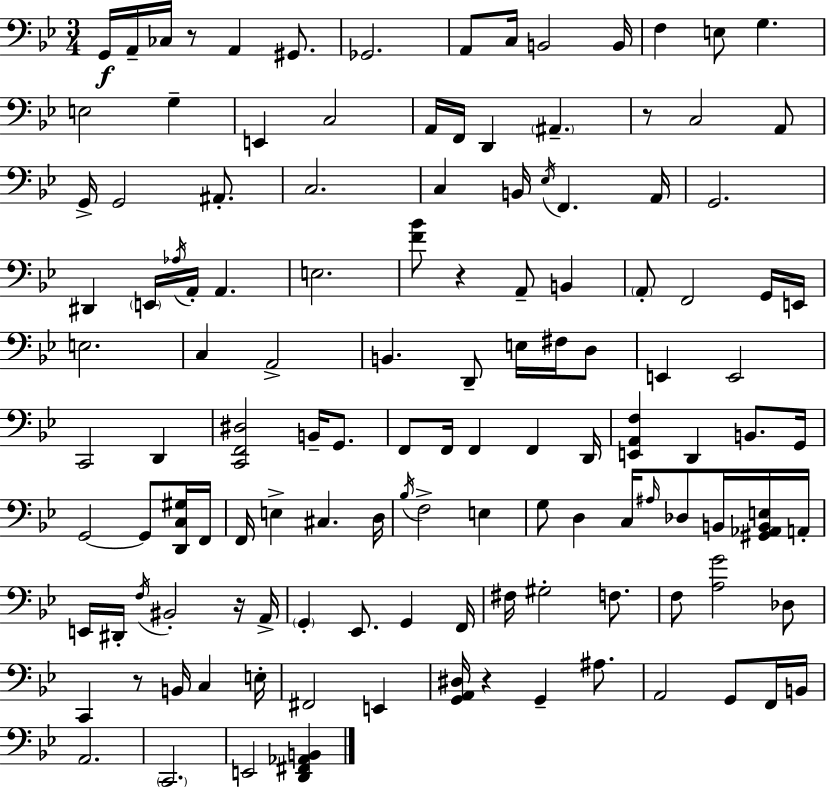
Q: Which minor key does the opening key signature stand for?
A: G minor